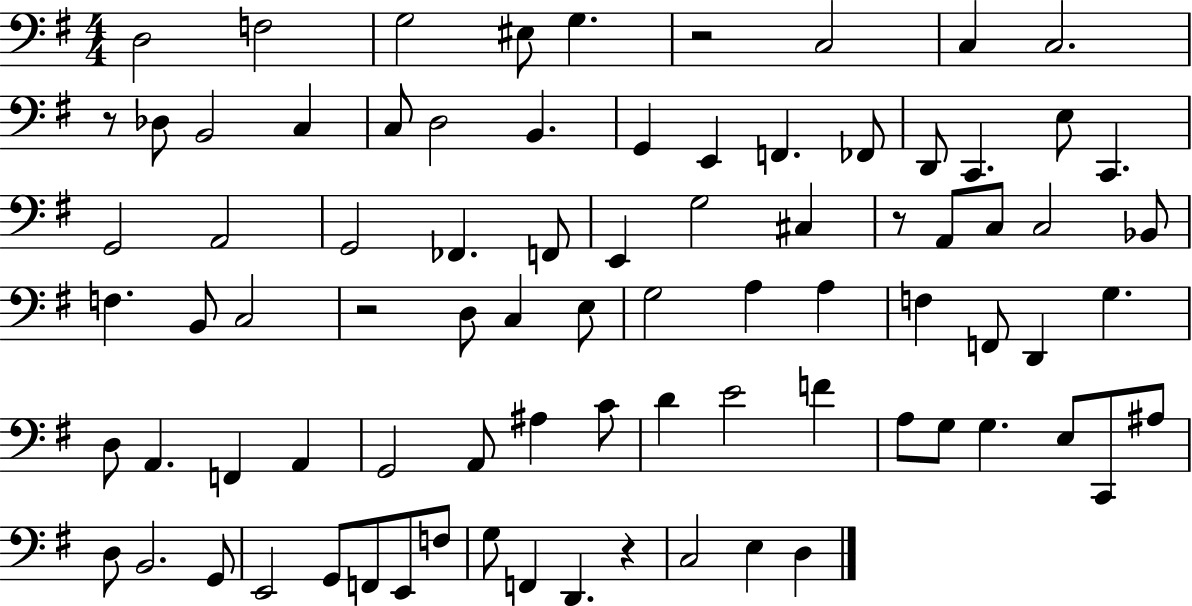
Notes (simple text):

D3/h F3/h G3/h E#3/e G3/q. R/h C3/h C3/q C3/h. R/e Db3/e B2/h C3/q C3/e D3/h B2/q. G2/q E2/q F2/q. Fb2/e D2/e C2/q. E3/e C2/q. G2/h A2/h G2/h Fb2/q. F2/e E2/q G3/h C#3/q R/e A2/e C3/e C3/h Bb2/e F3/q. B2/e C3/h R/h D3/e C3/q E3/e G3/h A3/q A3/q F3/q F2/e D2/q G3/q. D3/e A2/q. F2/q A2/q G2/h A2/e A#3/q C4/e D4/q E4/h F4/q A3/e G3/e G3/q. E3/e C2/e A#3/e D3/e B2/h. G2/e E2/h G2/e F2/e E2/e F3/e G3/e F2/q D2/q. R/q C3/h E3/q D3/q